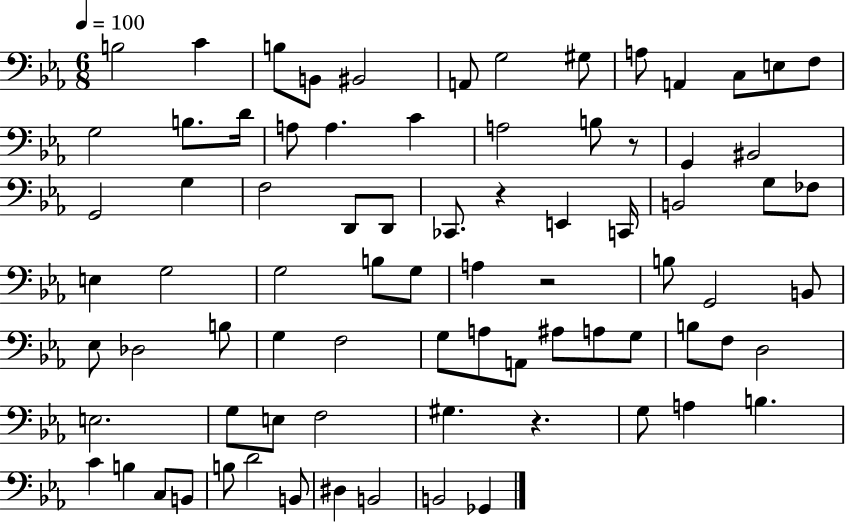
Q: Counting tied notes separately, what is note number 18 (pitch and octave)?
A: A3